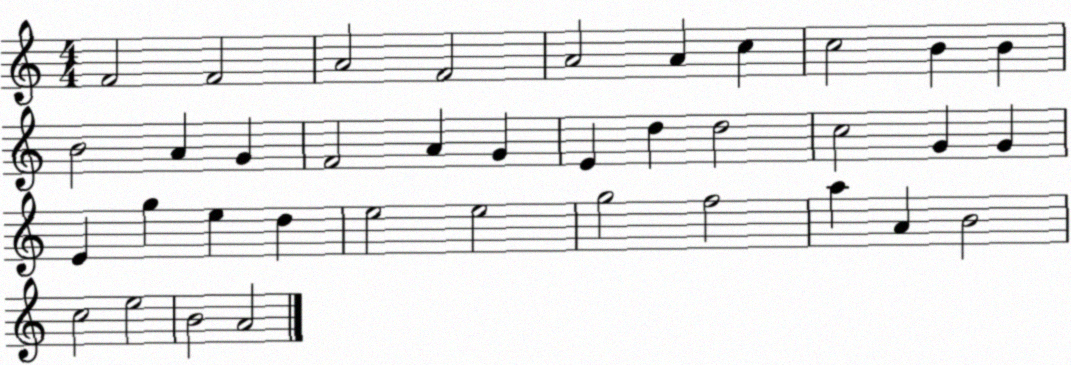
X:1
T:
M:4/4
L:1/8
K:C
F4 F4 | A4 F4 | A4 A2 c2 | c4 B2 B2 |
B4 A2 G2 | F4 A2 G2 | E2 d2 d4 | c4 G2 G2 |
E2 g2 e2 d2 | e4 e4 | g4 f4 | a2 A2 B4 |
c4 e4 | B4 A4 |]